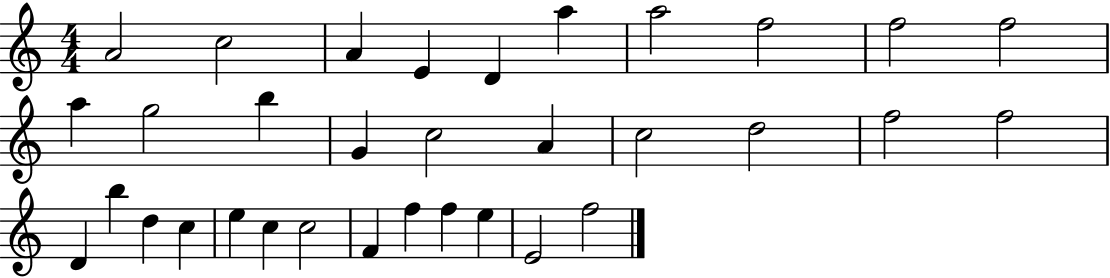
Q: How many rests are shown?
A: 0